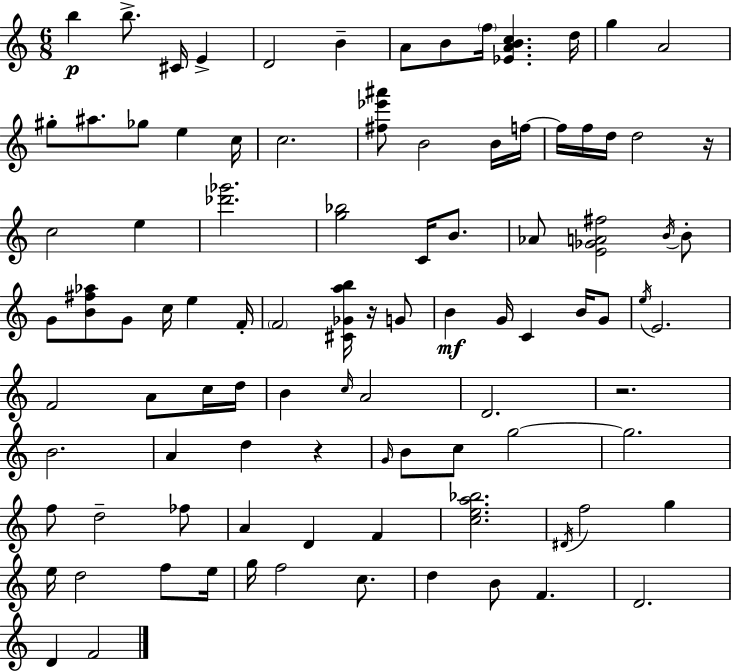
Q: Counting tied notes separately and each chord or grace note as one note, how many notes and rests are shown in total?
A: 96